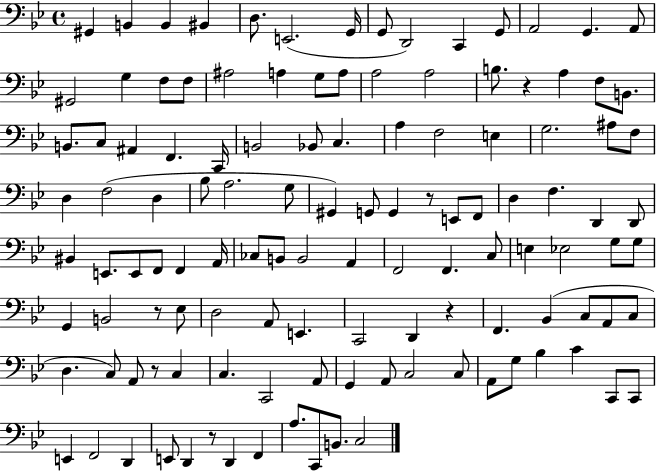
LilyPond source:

{
  \clef bass
  \time 4/4
  \defaultTimeSignature
  \key bes \major
  gis,4 b,4 b,4 bis,4 | d8. e,2.( g,16 | g,8 d,2) c,4 g,8 | a,2 g,4. a,8 | \break gis,2 g4 f8 f8 | ais2 a4 g8 a8 | a2 a2 | b8. r4 a4 f8 b,8. | \break b,8. c8 ais,4 f,4. c,16 | b,2 bes,8 c4. | a4 f2 e4 | g2. ais8 f8 | \break d4 f2( d4 | bes8 a2. g8 | gis,4) g,8 g,4 r8 e,8 f,8 | d4 f4. d,4 d,8 | \break bis,4 e,8. e,8 f,8 f,4 a,16 | ces8 b,8 b,2 a,4 | f,2 f,4. c8 | e4 ees2 g8 g8 | \break g,4 b,2 r8 ees8 | d2 a,8 e,4. | c,2 d,4 r4 | f,4. bes,4( c8 a,8 c8 | \break d4. c8) a,8 r8 c4 | c4. c,2 a,8 | g,4 a,8 c2 c8 | a,8 g8 bes4 c'4 c,8 c,8 | \break e,4 f,2 d,4 | e,8 d,4 r8 d,4 f,4 | a8. c,8 b,8. c2 | \bar "|."
}